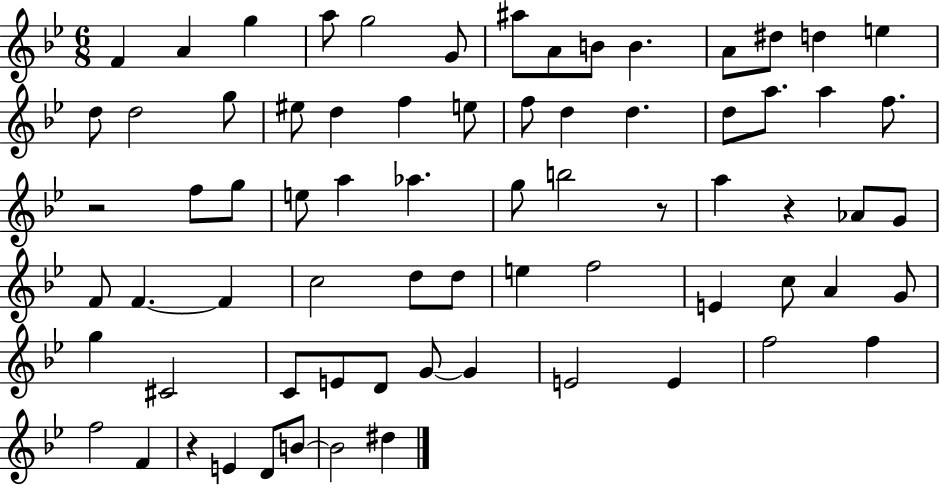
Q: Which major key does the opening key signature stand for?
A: Bb major